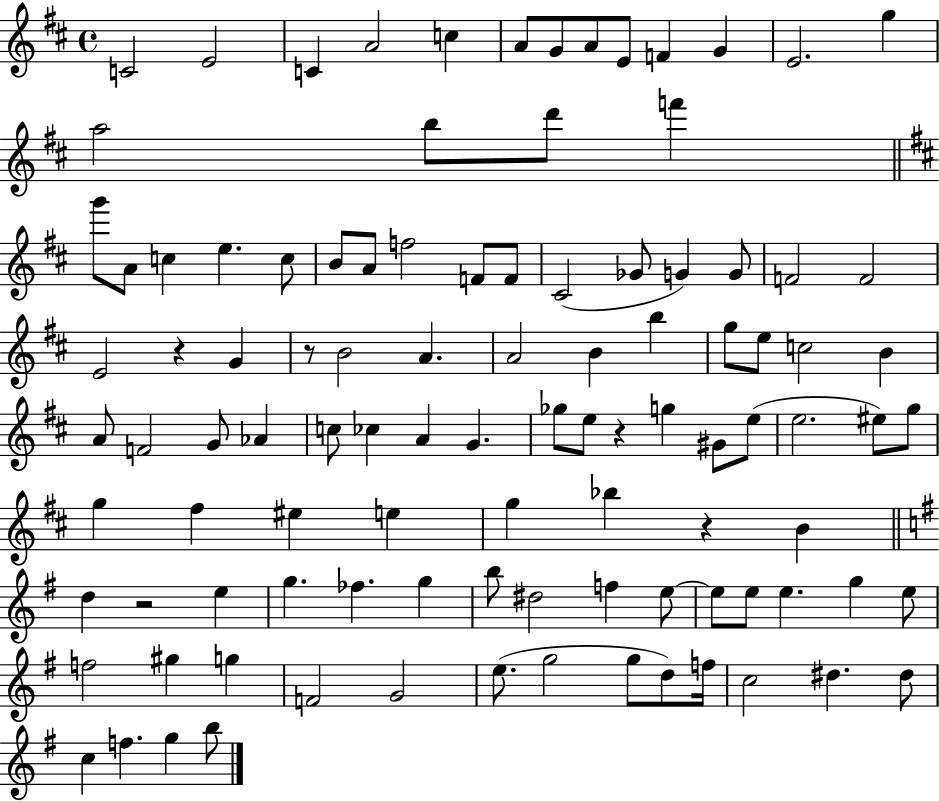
C4/h E4/h C4/q A4/h C5/q A4/e G4/e A4/e E4/e F4/q G4/q E4/h. G5/q A5/h B5/e D6/e F6/q G6/e A4/e C5/q E5/q. C5/e B4/e A4/e F5/h F4/e F4/e C#4/h Gb4/e G4/q G4/e F4/h F4/h E4/h R/q G4/q R/e B4/h A4/q. A4/h B4/q B5/q G5/e E5/e C5/h B4/q A4/e F4/h G4/e Ab4/q C5/e Cb5/q A4/q G4/q. Gb5/e E5/e R/q G5/q G#4/e E5/e E5/h. E#5/e G5/e G5/q F#5/q E#5/q E5/q G5/q Bb5/q R/q B4/q D5/q R/h E5/q G5/q. Fb5/q. G5/q B5/e D#5/h F5/q E5/e E5/e E5/e E5/q. G5/q E5/e F5/h G#5/q G5/q F4/h G4/h E5/e. G5/h G5/e D5/e F5/s C5/h D#5/q. D#5/e C5/q F5/q. G5/q B5/e